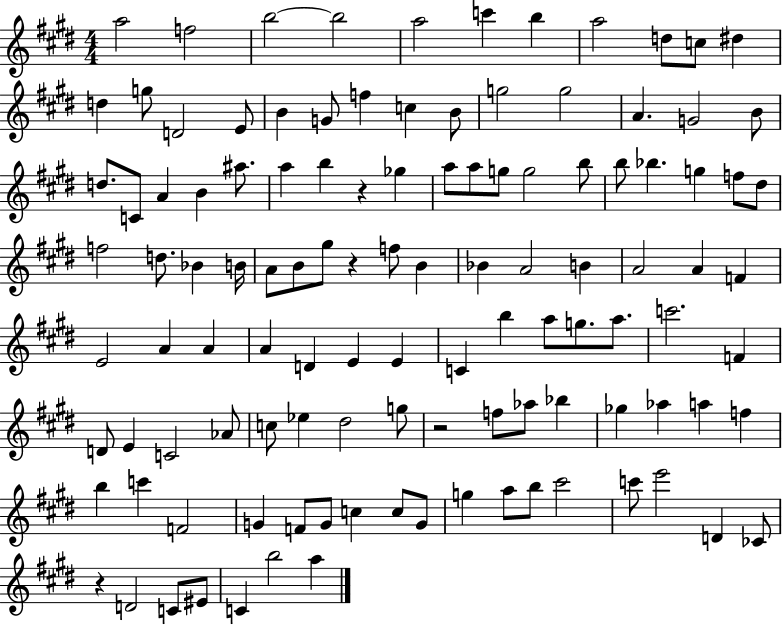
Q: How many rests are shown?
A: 4